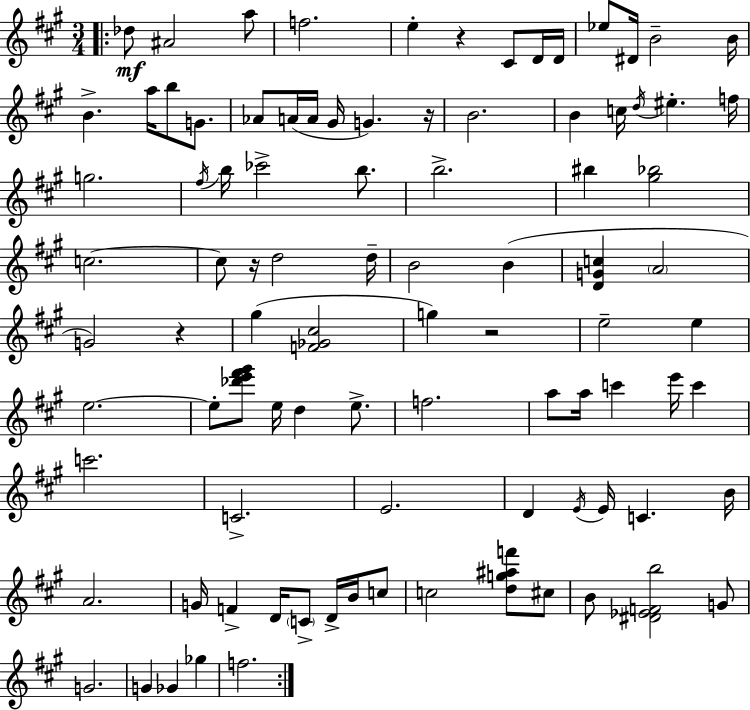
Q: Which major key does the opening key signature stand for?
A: A major